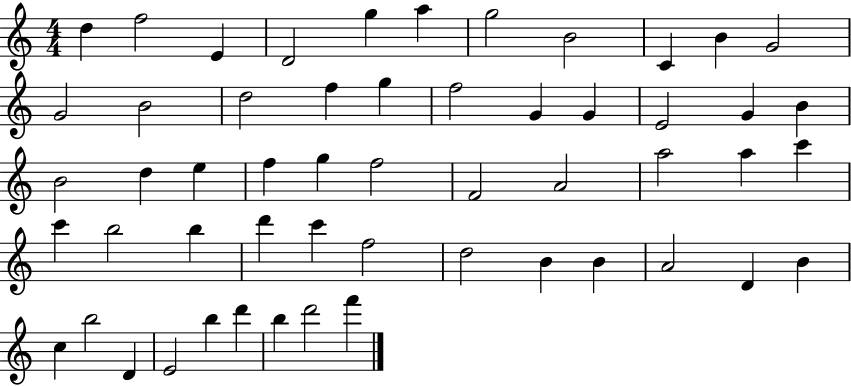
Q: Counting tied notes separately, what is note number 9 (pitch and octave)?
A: C4